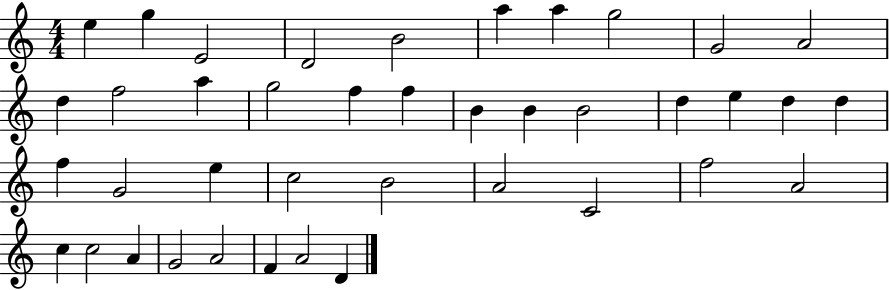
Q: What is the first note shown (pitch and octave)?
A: E5